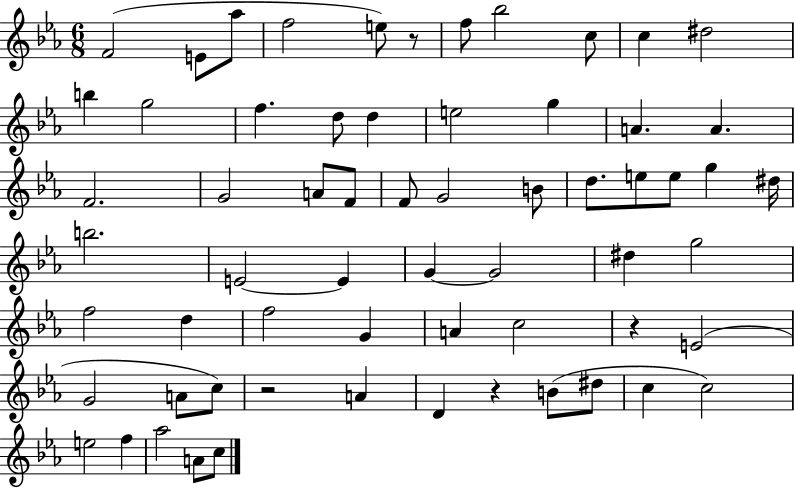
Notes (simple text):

F4/h E4/e Ab5/e F5/h E5/e R/e F5/e Bb5/h C5/e C5/q D#5/h B5/q G5/h F5/q. D5/e D5/q E5/h G5/q A4/q. A4/q. F4/h. G4/h A4/e F4/e F4/e G4/h B4/e D5/e. E5/e E5/e G5/q D#5/s B5/h. E4/h E4/q G4/q G4/h D#5/q G5/h F5/h D5/q F5/h G4/q A4/q C5/h R/q E4/h G4/h A4/e C5/e R/h A4/q D4/q R/q B4/e D#5/e C5/q C5/h E5/h F5/q Ab5/h A4/e C5/e